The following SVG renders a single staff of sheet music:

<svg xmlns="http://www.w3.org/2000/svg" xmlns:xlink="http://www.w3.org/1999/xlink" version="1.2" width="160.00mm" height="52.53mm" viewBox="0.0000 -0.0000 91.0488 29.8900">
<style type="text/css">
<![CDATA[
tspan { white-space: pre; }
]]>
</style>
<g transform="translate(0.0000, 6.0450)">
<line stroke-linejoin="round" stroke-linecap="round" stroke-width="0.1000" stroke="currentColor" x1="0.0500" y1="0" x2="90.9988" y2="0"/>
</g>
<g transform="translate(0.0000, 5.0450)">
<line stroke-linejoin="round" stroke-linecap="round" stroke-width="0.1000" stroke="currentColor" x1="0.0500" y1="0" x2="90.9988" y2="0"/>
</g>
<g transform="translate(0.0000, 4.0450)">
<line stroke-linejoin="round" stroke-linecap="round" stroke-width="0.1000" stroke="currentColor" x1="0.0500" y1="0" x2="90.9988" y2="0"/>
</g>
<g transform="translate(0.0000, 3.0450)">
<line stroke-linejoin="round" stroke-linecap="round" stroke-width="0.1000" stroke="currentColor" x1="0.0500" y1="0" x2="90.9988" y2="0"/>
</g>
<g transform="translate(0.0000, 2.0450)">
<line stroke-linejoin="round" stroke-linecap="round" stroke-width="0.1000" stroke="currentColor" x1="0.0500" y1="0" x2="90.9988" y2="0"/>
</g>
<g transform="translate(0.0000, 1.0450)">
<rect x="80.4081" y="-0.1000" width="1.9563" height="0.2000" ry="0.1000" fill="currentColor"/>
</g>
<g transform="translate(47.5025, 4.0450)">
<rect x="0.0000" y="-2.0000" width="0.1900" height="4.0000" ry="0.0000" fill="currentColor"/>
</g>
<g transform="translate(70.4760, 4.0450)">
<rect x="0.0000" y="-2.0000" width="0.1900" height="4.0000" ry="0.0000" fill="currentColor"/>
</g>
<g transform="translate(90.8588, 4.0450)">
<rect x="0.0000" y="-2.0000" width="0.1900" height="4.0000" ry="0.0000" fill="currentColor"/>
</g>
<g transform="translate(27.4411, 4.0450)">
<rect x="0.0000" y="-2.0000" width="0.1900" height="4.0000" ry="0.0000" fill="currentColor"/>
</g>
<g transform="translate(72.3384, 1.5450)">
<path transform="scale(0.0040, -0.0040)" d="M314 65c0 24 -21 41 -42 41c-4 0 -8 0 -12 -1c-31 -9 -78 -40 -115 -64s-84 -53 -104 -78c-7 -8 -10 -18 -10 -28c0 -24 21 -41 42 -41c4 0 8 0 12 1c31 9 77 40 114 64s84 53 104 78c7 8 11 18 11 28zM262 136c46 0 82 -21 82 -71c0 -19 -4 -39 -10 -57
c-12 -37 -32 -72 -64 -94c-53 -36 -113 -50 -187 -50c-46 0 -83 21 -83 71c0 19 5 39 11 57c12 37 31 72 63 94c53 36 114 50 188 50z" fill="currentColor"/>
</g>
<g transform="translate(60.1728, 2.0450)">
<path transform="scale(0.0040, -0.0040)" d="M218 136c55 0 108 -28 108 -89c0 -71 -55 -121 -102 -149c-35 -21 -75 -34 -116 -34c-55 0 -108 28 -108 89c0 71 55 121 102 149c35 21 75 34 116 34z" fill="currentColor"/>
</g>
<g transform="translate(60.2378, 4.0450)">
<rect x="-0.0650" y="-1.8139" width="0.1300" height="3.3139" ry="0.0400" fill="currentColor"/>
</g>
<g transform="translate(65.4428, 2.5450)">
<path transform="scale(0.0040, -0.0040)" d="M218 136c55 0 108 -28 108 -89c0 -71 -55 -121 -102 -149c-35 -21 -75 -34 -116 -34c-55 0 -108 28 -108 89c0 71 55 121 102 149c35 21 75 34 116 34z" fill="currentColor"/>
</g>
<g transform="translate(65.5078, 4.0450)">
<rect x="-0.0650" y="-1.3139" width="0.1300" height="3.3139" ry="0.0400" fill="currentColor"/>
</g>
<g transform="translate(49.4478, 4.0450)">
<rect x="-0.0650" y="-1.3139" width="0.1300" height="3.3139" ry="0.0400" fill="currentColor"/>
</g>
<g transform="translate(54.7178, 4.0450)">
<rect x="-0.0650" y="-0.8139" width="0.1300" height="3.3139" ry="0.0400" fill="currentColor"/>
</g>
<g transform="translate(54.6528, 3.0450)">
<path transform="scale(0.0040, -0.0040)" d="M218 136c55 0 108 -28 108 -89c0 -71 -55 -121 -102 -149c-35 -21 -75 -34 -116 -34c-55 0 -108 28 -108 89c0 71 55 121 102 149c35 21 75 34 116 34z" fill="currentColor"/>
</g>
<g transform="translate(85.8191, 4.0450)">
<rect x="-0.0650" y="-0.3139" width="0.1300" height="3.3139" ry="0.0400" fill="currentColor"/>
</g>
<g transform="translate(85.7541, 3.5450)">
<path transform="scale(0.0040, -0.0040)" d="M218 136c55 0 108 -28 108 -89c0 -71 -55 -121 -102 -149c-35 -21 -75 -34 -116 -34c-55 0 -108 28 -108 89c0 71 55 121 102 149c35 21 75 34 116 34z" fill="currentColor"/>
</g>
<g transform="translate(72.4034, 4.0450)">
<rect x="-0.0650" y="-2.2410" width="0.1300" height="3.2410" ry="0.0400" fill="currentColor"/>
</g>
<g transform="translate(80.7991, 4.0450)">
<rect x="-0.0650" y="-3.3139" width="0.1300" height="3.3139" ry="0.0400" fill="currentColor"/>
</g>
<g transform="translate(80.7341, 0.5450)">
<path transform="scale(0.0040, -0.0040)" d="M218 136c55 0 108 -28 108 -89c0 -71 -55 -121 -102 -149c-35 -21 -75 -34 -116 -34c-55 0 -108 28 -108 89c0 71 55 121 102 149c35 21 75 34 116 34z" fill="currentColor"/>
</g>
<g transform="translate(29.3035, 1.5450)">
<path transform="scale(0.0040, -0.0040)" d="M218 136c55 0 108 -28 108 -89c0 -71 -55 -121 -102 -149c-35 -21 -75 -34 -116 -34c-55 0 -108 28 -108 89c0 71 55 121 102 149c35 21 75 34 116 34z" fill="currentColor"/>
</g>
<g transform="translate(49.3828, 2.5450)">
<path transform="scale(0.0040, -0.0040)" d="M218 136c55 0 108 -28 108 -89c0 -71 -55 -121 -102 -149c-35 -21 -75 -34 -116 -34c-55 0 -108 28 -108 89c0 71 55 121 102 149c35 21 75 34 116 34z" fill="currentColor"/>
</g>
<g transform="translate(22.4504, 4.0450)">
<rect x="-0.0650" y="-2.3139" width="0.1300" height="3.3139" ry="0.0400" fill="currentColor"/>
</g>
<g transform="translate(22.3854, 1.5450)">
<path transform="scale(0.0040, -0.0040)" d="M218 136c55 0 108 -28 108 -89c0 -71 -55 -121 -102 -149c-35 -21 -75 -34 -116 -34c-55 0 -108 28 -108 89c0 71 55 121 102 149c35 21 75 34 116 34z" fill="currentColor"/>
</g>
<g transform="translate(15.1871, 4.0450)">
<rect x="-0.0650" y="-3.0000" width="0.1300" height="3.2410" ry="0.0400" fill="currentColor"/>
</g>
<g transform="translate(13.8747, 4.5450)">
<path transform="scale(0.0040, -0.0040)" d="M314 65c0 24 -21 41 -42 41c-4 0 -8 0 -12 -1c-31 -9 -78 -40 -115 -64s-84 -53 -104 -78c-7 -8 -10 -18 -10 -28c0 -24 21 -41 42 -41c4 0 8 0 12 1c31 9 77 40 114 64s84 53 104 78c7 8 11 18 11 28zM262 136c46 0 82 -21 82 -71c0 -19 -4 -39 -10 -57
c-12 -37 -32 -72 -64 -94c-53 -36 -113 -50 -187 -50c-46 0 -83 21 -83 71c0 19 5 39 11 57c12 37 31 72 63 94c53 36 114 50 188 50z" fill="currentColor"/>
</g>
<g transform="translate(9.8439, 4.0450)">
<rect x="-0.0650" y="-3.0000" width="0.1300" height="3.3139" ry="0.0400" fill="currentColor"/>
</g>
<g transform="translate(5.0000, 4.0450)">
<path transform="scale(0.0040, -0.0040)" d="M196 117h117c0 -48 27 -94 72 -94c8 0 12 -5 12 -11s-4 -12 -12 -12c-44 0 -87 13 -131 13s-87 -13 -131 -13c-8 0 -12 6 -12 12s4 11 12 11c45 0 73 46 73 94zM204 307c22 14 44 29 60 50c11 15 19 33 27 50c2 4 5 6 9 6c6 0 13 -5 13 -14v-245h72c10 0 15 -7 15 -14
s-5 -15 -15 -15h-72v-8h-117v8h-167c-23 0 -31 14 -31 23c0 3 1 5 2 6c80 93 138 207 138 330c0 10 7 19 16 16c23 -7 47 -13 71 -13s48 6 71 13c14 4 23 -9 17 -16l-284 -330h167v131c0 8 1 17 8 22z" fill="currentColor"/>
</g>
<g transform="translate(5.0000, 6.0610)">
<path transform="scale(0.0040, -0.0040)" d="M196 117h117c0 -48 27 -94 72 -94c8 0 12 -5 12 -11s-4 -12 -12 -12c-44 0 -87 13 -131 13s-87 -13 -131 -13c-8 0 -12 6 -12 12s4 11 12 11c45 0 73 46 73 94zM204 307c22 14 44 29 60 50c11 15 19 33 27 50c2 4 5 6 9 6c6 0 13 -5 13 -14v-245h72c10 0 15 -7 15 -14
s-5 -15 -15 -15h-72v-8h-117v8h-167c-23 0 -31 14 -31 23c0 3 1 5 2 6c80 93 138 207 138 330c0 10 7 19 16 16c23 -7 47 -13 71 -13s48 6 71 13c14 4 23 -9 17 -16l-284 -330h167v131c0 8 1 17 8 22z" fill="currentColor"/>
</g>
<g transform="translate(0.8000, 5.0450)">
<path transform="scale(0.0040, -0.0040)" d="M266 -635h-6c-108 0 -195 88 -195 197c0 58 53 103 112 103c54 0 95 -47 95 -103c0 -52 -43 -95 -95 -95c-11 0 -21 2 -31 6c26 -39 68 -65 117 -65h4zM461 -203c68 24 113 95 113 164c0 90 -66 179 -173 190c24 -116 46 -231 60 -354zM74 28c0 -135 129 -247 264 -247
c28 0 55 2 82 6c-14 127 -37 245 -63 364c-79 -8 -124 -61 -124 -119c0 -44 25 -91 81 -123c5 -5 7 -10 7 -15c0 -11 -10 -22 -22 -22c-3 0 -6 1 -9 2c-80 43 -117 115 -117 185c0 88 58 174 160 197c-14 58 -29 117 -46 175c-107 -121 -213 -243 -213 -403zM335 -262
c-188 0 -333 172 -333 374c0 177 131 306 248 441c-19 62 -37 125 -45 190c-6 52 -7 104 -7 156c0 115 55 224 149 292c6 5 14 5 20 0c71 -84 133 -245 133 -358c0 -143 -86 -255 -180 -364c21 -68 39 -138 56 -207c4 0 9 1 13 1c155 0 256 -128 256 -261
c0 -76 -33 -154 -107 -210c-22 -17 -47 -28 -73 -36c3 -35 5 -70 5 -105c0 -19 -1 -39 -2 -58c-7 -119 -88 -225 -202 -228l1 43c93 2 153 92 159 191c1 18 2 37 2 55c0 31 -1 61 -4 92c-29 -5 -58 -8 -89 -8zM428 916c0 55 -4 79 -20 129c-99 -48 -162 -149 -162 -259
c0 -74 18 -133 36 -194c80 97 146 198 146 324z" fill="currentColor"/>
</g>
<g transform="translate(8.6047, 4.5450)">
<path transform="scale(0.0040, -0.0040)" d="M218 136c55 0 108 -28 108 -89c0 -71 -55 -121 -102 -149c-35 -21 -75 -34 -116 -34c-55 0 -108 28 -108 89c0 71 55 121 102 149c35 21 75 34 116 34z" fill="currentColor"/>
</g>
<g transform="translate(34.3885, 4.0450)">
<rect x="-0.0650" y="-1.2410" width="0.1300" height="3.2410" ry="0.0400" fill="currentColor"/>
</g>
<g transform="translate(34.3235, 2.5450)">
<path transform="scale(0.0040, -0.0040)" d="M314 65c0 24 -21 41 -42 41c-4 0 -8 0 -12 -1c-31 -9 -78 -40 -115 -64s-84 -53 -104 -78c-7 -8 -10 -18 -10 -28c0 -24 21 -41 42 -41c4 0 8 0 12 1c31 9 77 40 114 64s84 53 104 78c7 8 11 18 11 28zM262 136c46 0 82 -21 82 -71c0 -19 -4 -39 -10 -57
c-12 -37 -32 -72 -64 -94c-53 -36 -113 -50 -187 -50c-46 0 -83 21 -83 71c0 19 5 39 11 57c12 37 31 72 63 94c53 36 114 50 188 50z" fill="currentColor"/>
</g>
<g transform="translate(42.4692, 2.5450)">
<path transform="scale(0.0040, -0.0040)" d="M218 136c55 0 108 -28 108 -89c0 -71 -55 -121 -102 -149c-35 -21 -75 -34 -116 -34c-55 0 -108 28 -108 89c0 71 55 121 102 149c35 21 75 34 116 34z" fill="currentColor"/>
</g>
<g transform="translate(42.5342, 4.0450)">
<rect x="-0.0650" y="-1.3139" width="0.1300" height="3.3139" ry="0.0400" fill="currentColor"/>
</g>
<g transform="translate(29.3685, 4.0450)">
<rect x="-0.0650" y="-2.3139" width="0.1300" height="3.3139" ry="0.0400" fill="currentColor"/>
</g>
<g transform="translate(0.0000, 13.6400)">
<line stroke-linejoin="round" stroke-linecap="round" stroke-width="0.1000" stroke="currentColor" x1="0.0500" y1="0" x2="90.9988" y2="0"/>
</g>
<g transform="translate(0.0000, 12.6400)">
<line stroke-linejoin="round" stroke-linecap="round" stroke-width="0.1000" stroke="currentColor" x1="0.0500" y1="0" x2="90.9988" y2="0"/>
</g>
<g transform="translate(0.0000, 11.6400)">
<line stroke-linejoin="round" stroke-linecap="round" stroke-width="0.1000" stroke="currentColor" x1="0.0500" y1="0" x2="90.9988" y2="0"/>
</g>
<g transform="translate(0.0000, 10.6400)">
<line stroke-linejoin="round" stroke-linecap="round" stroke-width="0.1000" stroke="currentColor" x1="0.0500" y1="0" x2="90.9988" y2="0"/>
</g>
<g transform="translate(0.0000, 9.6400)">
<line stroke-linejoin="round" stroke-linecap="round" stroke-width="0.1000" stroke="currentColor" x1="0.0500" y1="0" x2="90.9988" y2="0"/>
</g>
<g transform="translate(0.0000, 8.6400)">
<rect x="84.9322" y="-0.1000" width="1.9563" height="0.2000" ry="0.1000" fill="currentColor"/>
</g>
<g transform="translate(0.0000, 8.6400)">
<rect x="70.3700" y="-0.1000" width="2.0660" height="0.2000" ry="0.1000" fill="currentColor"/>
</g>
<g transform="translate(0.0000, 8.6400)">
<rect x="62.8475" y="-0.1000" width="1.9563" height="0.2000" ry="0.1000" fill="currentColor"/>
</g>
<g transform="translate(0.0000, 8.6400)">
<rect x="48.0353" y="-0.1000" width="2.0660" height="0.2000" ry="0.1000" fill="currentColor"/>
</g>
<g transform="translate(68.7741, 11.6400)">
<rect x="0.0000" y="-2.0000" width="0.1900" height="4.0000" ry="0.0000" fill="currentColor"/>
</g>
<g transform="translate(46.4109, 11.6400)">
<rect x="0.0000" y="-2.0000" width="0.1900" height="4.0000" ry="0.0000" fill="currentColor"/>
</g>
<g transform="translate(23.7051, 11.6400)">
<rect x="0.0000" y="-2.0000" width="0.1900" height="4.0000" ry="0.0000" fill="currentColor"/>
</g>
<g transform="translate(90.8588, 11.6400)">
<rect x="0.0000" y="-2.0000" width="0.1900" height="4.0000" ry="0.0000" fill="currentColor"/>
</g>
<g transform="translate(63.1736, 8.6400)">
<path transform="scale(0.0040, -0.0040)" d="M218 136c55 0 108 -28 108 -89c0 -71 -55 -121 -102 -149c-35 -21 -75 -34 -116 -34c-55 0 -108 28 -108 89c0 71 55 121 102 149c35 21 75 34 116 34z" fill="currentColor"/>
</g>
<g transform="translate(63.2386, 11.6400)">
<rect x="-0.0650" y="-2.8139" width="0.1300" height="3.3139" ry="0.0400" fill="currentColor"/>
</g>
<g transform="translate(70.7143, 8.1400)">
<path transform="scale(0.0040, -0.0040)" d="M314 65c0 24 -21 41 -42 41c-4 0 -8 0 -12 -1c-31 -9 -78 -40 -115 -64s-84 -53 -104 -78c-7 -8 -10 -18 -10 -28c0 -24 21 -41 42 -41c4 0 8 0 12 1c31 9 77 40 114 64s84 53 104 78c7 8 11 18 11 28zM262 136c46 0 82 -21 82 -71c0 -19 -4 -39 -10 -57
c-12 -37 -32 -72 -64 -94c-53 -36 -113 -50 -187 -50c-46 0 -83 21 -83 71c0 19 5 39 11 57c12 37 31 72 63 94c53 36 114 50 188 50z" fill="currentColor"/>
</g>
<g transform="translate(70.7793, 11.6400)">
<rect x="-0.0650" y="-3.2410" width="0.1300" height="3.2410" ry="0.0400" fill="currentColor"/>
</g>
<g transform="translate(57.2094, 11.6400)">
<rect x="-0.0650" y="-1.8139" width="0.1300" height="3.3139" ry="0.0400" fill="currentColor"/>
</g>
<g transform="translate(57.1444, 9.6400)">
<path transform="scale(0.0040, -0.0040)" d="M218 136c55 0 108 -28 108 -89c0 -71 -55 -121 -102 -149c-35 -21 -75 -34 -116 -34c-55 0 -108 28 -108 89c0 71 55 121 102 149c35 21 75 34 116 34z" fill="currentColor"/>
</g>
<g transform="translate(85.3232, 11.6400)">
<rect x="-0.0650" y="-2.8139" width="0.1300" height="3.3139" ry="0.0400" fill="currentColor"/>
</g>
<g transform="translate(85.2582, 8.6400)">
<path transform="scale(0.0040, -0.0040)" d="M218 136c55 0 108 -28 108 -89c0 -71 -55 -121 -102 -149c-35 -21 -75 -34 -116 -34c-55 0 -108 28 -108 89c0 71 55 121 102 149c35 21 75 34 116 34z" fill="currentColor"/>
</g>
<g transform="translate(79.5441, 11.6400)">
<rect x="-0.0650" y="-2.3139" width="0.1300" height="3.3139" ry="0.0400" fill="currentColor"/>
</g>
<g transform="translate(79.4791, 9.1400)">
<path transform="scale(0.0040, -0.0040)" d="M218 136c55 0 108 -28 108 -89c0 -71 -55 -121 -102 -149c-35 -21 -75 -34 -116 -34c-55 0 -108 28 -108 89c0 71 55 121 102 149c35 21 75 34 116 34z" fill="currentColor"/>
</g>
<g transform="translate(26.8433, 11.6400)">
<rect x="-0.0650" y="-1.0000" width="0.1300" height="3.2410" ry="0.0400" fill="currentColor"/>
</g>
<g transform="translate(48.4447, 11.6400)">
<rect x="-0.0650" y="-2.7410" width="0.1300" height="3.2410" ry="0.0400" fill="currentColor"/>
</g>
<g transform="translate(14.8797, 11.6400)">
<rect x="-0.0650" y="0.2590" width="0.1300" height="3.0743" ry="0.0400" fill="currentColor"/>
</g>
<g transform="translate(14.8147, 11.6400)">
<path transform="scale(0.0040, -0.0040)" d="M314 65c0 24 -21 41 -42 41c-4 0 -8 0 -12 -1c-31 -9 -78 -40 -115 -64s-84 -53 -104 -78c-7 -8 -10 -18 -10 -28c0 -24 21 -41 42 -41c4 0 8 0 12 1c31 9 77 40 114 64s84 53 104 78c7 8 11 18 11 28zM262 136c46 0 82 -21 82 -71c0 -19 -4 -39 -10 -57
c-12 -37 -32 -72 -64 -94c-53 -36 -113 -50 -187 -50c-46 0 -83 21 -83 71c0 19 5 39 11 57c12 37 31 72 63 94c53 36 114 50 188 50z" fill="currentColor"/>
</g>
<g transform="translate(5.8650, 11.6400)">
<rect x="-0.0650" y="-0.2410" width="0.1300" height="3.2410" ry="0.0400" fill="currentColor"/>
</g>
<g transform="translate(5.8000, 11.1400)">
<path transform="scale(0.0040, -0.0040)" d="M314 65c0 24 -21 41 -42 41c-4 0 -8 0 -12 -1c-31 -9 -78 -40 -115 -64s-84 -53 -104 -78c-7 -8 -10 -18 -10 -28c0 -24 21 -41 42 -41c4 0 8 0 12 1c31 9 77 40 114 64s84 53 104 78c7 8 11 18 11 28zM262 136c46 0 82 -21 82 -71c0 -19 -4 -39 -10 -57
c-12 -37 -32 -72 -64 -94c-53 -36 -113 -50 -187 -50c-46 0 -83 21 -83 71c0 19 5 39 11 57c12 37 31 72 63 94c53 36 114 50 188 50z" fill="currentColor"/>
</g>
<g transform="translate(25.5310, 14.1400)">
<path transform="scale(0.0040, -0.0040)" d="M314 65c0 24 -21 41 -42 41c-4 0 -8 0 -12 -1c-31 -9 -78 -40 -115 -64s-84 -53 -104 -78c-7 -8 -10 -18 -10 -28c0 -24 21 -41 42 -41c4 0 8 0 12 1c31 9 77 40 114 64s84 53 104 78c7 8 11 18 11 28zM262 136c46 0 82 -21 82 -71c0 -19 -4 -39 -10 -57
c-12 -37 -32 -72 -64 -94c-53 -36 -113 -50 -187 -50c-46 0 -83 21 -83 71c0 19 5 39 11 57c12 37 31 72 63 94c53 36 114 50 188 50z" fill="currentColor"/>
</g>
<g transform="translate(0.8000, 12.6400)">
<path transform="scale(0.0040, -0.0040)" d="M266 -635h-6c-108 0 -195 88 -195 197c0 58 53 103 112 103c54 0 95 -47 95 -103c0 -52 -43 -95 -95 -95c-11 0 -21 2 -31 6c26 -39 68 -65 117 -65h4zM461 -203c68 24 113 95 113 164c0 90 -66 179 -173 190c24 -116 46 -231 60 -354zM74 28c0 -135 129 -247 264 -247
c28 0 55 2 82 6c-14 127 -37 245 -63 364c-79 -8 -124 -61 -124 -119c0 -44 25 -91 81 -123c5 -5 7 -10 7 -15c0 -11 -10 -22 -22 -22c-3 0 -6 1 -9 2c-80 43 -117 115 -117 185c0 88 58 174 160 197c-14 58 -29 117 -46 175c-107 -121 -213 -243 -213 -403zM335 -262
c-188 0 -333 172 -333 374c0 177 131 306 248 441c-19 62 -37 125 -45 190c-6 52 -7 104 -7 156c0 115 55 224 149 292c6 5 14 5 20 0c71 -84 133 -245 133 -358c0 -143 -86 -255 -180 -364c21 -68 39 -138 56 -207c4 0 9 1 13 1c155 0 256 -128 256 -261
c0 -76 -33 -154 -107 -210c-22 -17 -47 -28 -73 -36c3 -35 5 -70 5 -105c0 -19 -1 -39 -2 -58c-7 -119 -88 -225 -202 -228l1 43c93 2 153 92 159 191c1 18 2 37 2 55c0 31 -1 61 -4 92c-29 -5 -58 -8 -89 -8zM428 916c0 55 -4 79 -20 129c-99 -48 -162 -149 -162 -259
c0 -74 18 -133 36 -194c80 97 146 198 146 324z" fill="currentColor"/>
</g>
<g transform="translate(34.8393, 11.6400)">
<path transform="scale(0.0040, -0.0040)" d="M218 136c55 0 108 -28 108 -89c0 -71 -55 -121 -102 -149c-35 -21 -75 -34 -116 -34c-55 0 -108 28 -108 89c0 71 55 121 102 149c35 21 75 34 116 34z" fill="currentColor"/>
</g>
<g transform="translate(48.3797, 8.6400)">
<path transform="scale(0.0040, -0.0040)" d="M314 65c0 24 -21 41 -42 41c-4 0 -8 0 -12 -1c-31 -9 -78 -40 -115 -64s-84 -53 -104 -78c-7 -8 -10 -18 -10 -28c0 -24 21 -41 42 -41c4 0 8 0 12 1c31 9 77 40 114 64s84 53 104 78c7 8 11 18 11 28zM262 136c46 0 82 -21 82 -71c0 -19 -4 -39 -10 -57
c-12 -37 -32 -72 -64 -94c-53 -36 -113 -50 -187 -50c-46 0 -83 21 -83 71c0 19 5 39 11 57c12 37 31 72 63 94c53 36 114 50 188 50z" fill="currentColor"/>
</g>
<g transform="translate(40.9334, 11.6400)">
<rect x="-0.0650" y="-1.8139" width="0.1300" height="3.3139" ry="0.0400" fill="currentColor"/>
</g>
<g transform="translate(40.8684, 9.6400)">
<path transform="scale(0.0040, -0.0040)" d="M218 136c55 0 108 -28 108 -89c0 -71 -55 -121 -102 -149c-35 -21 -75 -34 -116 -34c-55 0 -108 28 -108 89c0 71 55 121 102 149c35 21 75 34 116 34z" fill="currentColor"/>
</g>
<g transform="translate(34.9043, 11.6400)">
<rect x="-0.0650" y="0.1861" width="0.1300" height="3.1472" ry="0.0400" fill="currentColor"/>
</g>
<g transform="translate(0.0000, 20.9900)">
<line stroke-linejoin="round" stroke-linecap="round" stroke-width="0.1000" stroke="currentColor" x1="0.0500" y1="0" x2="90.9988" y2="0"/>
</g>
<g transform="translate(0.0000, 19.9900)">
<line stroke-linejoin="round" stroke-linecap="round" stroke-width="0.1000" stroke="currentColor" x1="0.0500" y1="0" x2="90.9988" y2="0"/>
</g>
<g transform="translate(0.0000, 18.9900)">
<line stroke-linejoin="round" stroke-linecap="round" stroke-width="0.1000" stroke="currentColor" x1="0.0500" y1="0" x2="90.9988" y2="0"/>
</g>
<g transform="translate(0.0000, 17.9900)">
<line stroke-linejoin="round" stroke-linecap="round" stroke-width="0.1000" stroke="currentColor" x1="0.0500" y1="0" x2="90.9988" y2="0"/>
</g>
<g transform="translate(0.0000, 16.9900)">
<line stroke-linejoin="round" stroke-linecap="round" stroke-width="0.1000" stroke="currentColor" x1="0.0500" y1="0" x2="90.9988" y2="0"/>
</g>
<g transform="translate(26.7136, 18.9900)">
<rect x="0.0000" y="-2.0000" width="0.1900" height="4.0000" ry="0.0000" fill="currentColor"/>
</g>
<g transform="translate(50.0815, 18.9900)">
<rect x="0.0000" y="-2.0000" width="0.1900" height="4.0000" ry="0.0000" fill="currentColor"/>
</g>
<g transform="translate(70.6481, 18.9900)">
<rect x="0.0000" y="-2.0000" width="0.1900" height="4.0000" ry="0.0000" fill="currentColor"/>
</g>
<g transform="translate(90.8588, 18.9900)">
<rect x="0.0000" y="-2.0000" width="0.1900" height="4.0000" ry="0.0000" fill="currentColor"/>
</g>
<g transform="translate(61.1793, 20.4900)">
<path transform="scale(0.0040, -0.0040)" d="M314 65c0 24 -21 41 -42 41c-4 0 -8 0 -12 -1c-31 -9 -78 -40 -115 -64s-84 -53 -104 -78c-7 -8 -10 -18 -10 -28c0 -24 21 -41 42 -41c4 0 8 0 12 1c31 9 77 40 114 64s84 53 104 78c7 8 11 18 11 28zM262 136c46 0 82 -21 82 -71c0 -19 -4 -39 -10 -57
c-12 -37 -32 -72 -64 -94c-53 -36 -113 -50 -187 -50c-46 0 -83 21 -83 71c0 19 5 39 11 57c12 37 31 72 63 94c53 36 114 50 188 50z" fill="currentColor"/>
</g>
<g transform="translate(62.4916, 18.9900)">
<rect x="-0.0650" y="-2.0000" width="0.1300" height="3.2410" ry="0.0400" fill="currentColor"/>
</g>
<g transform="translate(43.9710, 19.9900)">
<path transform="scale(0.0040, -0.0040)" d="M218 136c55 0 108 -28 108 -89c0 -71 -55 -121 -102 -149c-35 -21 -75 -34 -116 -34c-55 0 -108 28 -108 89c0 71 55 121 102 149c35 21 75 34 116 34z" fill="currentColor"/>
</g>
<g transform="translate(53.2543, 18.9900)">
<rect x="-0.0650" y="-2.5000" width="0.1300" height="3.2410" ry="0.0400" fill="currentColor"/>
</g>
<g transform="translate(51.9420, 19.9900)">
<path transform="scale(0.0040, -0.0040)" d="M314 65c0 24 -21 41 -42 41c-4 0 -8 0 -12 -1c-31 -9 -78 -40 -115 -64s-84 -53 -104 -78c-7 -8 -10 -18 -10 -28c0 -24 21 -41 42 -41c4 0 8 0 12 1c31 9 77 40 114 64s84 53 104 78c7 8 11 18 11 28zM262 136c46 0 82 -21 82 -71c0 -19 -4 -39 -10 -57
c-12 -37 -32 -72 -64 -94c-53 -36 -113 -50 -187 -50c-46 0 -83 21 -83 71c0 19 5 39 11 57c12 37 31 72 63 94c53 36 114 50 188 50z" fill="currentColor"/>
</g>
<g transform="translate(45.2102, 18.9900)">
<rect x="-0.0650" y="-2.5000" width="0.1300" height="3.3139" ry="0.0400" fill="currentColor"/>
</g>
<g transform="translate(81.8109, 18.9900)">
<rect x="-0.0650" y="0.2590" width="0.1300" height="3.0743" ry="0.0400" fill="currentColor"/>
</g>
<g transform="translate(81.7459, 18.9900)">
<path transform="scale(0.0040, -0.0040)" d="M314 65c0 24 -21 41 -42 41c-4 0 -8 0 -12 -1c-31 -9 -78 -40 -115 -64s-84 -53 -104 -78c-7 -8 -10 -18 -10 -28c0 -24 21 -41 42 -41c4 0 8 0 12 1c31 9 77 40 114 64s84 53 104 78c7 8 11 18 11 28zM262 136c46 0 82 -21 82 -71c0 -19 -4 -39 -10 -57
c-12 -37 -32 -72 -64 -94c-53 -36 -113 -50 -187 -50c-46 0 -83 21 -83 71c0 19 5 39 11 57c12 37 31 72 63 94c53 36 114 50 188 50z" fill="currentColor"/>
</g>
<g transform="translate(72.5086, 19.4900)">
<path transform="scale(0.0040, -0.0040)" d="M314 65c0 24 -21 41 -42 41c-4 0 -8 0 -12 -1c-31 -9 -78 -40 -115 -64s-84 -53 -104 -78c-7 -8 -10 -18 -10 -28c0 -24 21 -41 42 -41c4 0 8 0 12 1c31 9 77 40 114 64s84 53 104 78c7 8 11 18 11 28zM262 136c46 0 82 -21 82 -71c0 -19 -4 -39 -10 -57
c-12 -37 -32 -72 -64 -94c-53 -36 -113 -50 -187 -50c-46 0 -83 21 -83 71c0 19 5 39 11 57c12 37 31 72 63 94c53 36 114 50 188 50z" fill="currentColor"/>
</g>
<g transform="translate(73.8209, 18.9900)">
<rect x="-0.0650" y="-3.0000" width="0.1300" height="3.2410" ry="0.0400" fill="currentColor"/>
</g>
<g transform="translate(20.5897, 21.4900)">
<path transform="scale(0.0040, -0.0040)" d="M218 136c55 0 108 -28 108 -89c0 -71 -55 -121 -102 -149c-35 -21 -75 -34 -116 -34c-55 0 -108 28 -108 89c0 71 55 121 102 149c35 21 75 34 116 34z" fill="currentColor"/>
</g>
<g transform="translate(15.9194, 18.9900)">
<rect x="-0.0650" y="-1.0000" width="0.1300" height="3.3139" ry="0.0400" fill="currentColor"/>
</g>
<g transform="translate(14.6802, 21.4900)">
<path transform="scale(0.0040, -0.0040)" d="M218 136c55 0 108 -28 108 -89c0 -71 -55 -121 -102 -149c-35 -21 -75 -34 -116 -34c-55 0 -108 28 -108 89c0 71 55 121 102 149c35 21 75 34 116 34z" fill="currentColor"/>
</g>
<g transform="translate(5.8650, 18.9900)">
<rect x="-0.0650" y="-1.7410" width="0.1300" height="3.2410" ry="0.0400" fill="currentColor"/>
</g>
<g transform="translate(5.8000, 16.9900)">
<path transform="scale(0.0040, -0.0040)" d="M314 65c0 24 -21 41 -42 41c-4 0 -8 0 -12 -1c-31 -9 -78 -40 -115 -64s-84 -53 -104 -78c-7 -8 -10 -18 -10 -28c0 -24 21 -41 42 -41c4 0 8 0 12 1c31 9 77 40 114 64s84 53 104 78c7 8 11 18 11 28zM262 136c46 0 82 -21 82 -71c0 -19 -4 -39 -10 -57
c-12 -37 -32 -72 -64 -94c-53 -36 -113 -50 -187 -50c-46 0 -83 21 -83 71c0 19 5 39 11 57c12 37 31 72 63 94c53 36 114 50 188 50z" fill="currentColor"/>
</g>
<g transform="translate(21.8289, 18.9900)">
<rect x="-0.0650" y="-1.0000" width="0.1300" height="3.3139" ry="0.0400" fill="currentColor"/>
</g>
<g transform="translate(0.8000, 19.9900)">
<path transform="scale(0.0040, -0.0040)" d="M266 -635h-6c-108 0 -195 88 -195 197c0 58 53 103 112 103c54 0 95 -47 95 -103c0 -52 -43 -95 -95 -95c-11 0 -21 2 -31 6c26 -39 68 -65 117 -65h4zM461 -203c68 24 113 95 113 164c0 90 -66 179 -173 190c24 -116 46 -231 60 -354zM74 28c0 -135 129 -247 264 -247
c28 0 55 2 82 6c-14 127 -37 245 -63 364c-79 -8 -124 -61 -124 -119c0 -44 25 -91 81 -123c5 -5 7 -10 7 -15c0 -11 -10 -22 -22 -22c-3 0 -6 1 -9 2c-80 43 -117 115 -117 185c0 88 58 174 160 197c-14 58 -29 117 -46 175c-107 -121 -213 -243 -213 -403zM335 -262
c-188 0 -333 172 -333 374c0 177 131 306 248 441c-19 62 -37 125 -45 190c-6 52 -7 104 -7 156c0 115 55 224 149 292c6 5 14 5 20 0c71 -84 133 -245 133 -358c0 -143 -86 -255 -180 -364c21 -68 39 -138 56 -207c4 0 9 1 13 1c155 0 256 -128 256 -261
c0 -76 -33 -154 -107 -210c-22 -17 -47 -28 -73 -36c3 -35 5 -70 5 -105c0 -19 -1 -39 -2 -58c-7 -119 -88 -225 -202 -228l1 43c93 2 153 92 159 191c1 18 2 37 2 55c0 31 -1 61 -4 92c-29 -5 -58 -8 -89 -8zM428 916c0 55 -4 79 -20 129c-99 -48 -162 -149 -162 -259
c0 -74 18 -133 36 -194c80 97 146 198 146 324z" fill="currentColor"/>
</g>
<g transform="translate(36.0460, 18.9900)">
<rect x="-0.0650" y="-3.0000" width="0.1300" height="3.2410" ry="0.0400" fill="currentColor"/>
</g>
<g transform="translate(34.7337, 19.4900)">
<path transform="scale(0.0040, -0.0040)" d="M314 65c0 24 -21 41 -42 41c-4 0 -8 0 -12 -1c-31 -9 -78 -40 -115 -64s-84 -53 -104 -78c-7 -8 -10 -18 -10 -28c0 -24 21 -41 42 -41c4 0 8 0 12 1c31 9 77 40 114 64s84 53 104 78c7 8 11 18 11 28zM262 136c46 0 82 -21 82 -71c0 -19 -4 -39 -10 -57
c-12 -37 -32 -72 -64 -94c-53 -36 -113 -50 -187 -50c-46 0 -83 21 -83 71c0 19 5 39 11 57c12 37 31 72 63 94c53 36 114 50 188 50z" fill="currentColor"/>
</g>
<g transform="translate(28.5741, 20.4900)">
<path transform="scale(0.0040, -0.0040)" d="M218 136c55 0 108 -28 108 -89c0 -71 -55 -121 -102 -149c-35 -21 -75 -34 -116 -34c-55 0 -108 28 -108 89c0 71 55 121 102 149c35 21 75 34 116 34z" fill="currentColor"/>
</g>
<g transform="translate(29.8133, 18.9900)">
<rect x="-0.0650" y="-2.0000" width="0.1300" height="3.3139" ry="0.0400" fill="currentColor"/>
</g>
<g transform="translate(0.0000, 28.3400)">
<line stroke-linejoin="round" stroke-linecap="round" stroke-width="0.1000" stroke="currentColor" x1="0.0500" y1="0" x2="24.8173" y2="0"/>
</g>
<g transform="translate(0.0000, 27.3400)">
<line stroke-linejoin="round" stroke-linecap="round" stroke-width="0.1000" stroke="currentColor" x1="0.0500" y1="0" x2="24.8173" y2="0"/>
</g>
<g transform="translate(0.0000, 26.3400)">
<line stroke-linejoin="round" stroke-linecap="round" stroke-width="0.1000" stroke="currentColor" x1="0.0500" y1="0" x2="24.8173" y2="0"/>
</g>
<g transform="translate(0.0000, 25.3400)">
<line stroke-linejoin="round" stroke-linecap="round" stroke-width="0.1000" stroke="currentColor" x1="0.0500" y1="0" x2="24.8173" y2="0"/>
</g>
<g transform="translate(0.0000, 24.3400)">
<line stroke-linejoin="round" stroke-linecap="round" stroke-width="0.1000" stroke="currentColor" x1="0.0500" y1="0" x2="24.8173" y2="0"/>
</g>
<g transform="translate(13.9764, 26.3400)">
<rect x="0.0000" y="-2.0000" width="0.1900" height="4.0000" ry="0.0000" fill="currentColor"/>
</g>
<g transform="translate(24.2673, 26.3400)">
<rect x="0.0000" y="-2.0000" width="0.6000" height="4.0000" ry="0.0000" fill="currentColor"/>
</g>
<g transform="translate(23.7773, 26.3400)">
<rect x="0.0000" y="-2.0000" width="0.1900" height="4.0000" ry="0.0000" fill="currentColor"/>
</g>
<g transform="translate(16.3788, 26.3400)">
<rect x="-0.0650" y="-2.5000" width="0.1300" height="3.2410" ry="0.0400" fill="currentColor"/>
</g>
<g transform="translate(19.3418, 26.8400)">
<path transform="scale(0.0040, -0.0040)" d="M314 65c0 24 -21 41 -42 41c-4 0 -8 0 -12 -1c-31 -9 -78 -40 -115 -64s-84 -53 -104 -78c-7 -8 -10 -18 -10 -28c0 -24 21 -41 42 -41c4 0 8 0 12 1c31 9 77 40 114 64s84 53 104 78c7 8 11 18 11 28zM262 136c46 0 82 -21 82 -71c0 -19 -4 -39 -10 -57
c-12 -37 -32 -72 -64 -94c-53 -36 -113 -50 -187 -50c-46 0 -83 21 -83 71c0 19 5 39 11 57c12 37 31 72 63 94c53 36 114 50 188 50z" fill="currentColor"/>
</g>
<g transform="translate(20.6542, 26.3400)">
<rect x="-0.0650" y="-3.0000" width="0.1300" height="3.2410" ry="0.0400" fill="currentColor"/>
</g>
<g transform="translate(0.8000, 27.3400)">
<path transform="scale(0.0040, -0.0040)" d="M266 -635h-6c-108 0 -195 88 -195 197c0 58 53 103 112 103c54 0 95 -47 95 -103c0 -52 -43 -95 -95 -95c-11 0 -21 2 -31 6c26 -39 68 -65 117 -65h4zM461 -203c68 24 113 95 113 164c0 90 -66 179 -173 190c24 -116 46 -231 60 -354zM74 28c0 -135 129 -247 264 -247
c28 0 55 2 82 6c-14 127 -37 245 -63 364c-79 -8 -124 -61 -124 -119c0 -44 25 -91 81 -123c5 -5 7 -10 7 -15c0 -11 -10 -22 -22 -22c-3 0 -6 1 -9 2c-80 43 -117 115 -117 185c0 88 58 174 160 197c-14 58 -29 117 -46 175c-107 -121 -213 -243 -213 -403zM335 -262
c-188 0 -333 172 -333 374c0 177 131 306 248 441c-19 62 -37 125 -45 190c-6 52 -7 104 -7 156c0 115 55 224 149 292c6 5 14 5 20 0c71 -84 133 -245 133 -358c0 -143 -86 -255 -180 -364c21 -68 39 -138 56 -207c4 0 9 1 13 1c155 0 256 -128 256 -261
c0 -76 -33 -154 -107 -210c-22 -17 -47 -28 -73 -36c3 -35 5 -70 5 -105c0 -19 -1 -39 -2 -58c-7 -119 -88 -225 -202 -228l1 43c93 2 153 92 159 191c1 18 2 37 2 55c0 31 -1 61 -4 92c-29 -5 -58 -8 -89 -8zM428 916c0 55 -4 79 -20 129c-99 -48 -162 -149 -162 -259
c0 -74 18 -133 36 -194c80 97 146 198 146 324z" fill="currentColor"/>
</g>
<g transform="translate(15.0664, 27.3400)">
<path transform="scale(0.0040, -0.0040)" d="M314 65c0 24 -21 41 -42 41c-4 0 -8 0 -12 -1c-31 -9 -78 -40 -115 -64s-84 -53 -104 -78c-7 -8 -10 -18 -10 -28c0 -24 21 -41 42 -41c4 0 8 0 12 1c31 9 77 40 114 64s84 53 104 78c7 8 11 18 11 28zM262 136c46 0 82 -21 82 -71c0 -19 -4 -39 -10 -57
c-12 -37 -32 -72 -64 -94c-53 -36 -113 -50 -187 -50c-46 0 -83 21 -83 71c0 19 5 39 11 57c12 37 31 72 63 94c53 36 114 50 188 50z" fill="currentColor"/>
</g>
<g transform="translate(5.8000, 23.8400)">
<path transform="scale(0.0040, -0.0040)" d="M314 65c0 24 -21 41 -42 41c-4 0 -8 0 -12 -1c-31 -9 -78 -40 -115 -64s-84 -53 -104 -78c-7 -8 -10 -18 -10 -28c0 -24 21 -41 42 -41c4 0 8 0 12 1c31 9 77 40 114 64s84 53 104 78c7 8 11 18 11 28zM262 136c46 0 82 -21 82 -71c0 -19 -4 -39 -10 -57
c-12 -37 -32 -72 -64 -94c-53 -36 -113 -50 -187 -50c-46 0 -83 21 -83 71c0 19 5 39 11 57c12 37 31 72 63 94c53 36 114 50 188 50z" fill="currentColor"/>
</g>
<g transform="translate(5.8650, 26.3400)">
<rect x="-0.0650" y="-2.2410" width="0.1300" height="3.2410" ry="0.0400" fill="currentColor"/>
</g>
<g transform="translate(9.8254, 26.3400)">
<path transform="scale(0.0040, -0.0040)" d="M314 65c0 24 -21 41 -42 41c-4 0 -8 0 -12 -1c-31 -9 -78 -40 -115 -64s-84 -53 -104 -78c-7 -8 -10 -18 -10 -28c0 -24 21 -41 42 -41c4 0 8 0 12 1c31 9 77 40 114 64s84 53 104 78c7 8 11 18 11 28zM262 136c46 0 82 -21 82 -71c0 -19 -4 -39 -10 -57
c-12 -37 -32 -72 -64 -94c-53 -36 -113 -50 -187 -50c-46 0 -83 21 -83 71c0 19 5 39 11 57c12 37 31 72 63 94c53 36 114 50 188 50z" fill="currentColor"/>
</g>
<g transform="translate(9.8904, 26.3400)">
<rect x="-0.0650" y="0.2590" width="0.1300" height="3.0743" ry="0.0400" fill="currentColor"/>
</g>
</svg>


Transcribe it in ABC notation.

X:1
T:
M:4/4
L:1/8
K:C
A2 A4 g2 | g2 e4 e2 | e2 d2 f2 e2 | g4 b2 c2 |
c4 B4 | D4 B2 f2 | a4 f2 a2 | b4 g2 a2 |
f4 D2 D2 | F2 A4 G2 | G4 F4 | A4 B4 |
g4 B4 | G4 A4 |]